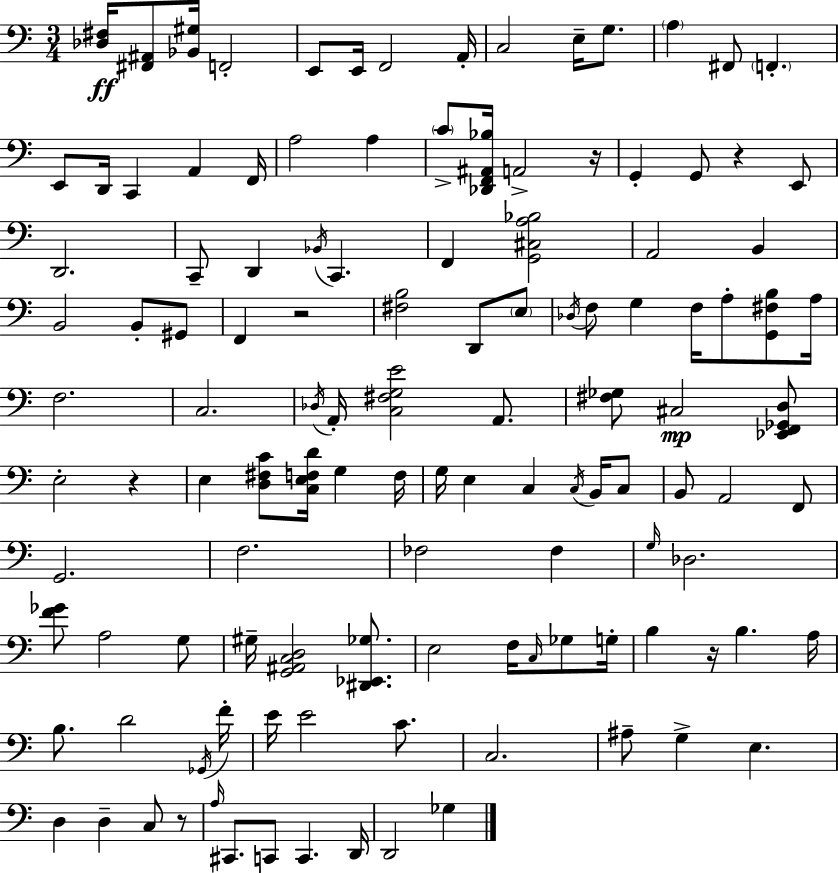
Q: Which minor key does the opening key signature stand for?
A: A minor